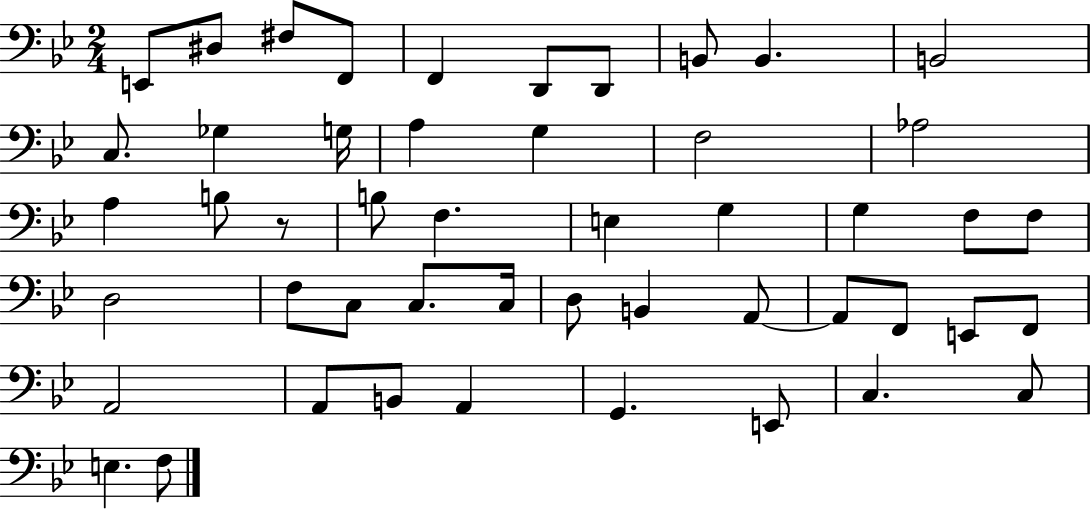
{
  \clef bass
  \numericTimeSignature
  \time 2/4
  \key bes \major
  e,8 dis8 fis8 f,8 | f,4 d,8 d,8 | b,8 b,4. | b,2 | \break c8. ges4 g16 | a4 g4 | f2 | aes2 | \break a4 b8 r8 | b8 f4. | e4 g4 | g4 f8 f8 | \break d2 | f8 c8 c8. c16 | d8 b,4 a,8~ | a,8 f,8 e,8 f,8 | \break a,2 | a,8 b,8 a,4 | g,4. e,8 | c4. c8 | \break e4. f8 | \bar "|."
}